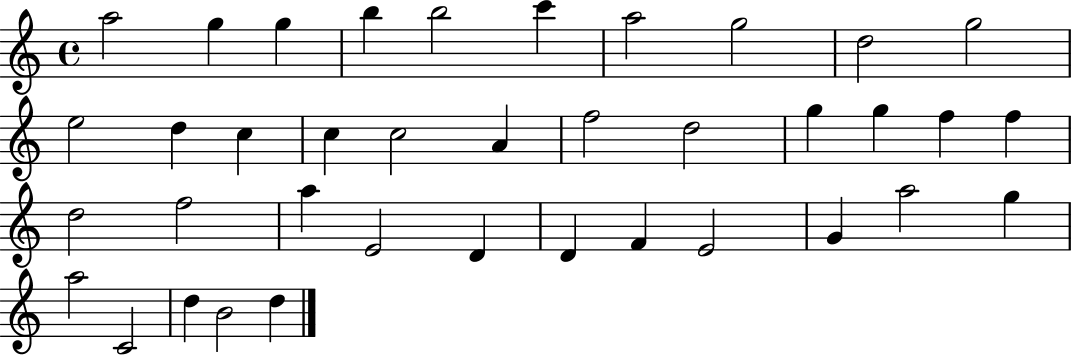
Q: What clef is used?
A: treble